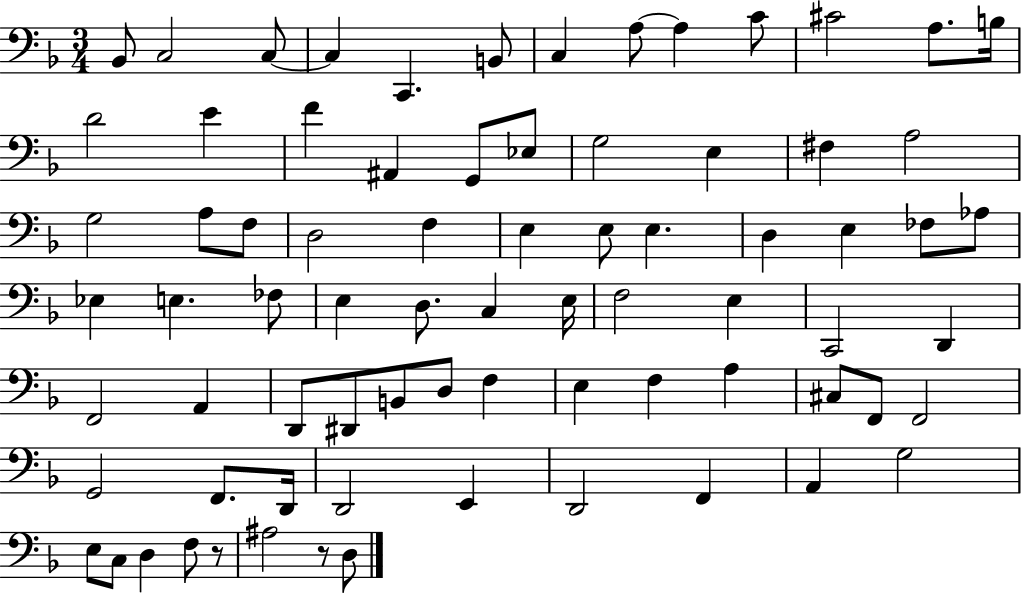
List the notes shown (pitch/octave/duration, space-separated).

Bb2/e C3/h C3/e C3/q C2/q. B2/e C3/q A3/e A3/q C4/e C#4/h A3/e. B3/s D4/h E4/q F4/q A#2/q G2/e Eb3/e G3/h E3/q F#3/q A3/h G3/h A3/e F3/e D3/h F3/q E3/q E3/e E3/q. D3/q E3/q Fb3/e Ab3/e Eb3/q E3/q. Fb3/e E3/q D3/e. C3/q E3/s F3/h E3/q C2/h D2/q F2/h A2/q D2/e D#2/e B2/e D3/e F3/q E3/q F3/q A3/q C#3/e F2/e F2/h G2/h F2/e. D2/s D2/h E2/q D2/h F2/q A2/q G3/h E3/e C3/e D3/q F3/e R/e A#3/h R/e D3/e